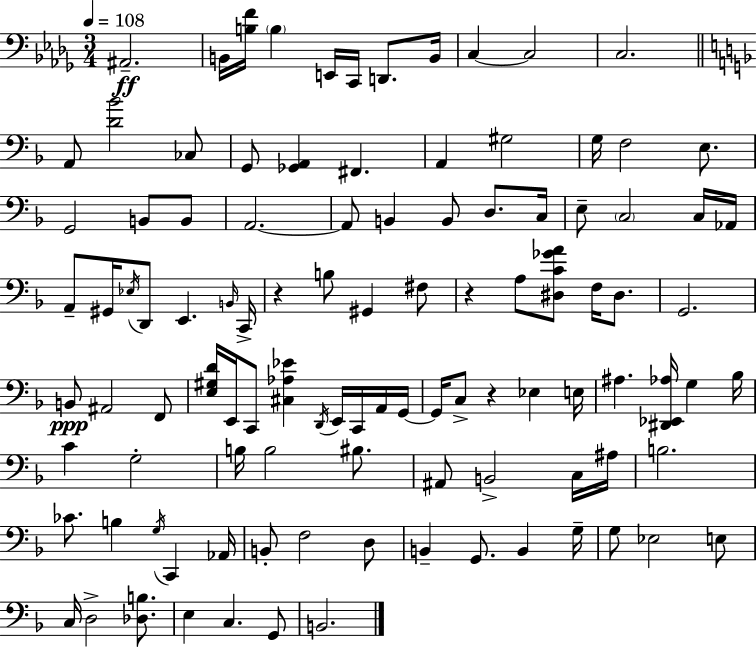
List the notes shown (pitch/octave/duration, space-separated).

A#2/h. B2/s [B3,F4]/s B3/q E2/s C2/s D2/e. B2/s C3/q C3/h C3/h. A2/e [D4,Bb4]/h Cb3/e G2/e [Gb2,A2]/q F#2/q. A2/q G#3/h G3/s F3/h E3/e. G2/h B2/e B2/e A2/h. A2/e B2/q B2/e D3/e. C3/s E3/e C3/h C3/s Ab2/s A2/e G#2/s {Eb3/s} D2/e E2/q. {B2/s} C2/s R/q B3/e G#2/q F#3/e R/q A3/e [D#3,C4,Gb4,A4]/e F3/s D#3/e. G2/h. B2/e A#2/h F2/e [E3,G#3,D4]/s E2/s C2/e [C#3,Ab3,Eb4]/q {D2/s} E2/s C2/s A2/s G2/s G2/s C3/e R/q Eb3/q E3/s A#3/q. [D#2,Eb2,Ab3]/s G3/q Bb3/s C4/q G3/h B3/s B3/h B#3/e. A#2/e B2/h C3/s A#3/s B3/h. Cb4/e. B3/q {G3/s} C2/q Ab2/s B2/e F3/h D3/e B2/q G2/e. B2/q G3/s G3/e Eb3/h E3/e C3/s D3/h [Db3,B3]/e. E3/q C3/q. G2/e B2/h.